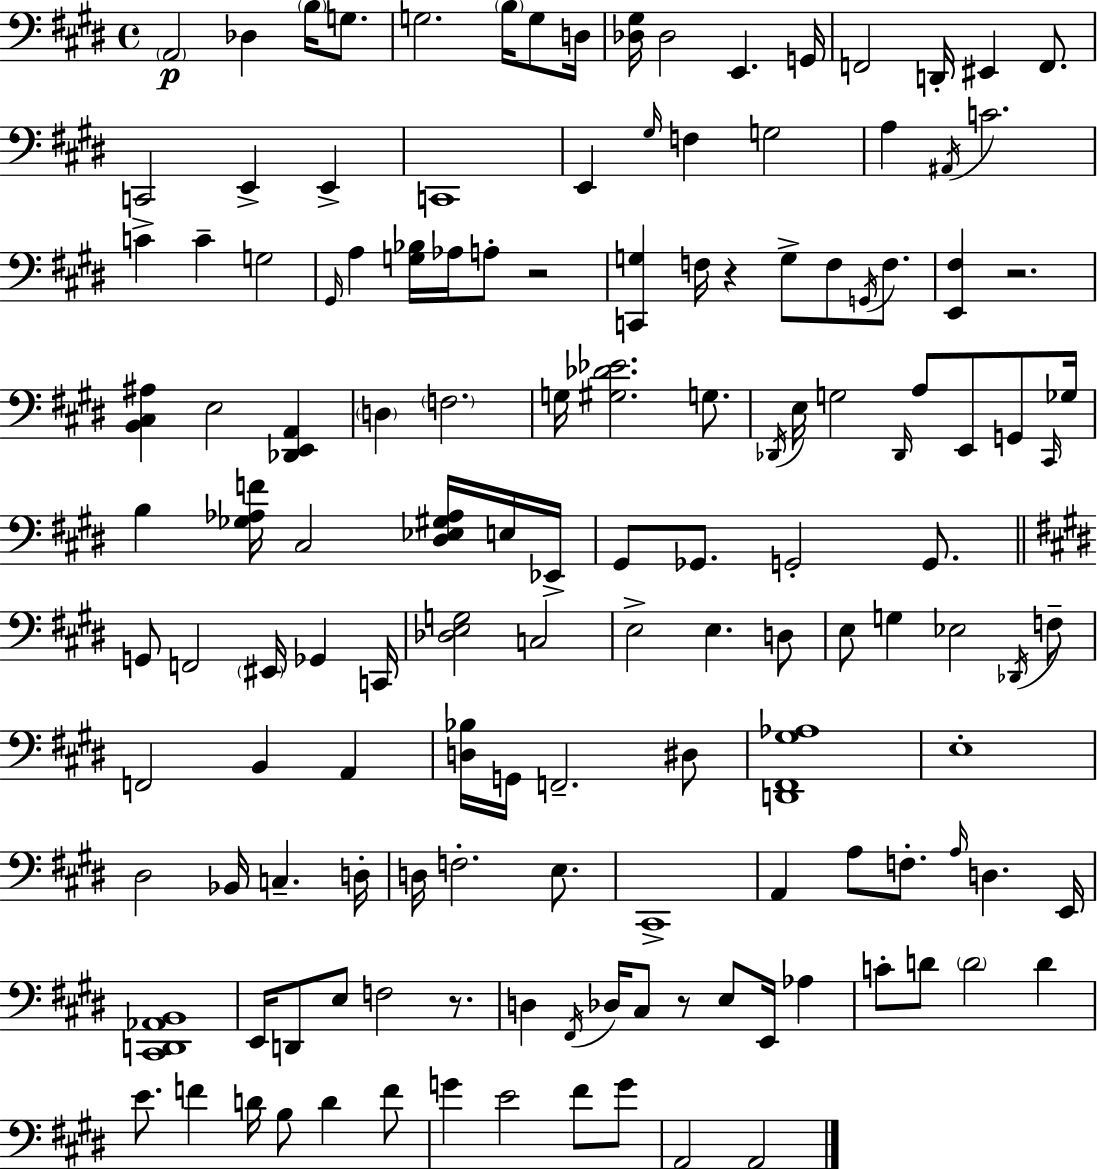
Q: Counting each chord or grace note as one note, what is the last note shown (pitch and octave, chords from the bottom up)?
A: A2